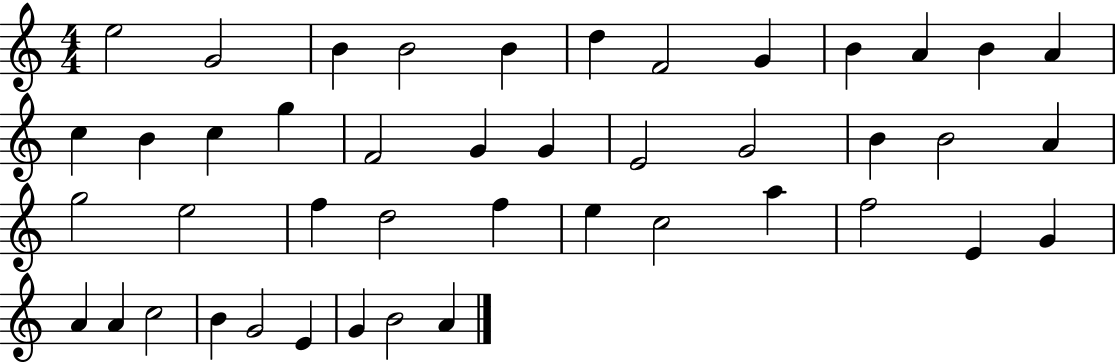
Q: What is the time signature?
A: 4/4